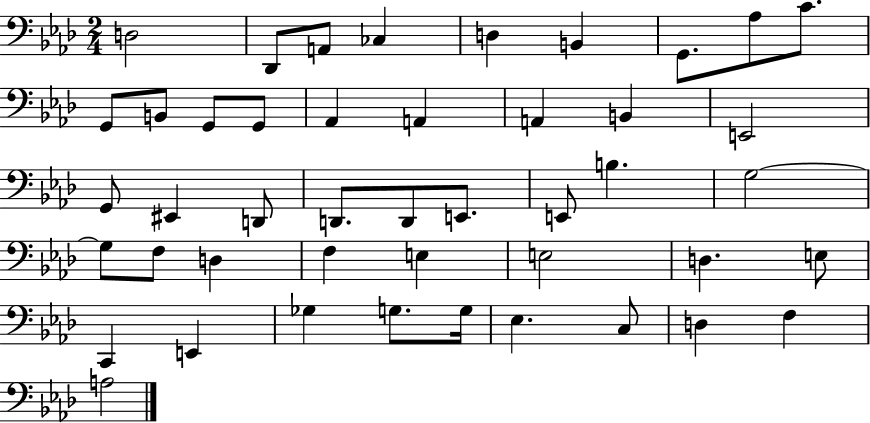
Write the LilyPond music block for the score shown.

{
  \clef bass
  \numericTimeSignature
  \time 2/4
  \key aes \major
  d2 | des,8 a,8 ces4 | d4 b,4 | g,8. aes8 c'8. | \break g,8 b,8 g,8 g,8 | aes,4 a,4 | a,4 b,4 | e,2 | \break g,8 eis,4 d,8 | d,8. d,8 e,8. | e,8 b4. | g2~ | \break g8 f8 d4 | f4 e4 | e2 | d4. e8 | \break c,4 e,4 | ges4 g8. g16 | ees4. c8 | d4 f4 | \break a2 | \bar "|."
}